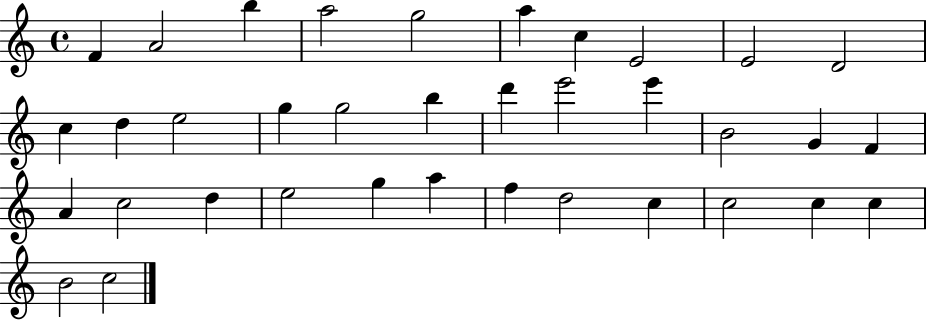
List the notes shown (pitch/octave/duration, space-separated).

F4/q A4/h B5/q A5/h G5/h A5/q C5/q E4/h E4/h D4/h C5/q D5/q E5/h G5/q G5/h B5/q D6/q E6/h E6/q B4/h G4/q F4/q A4/q C5/h D5/q E5/h G5/q A5/q F5/q D5/h C5/q C5/h C5/q C5/q B4/h C5/h